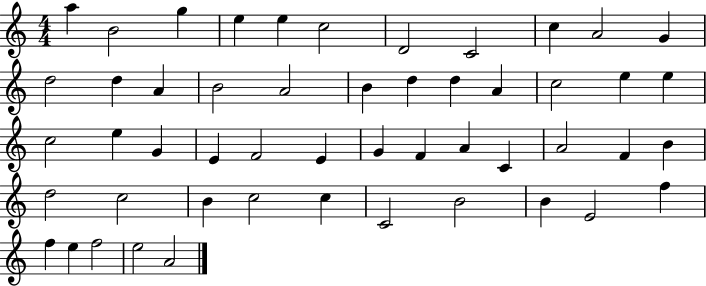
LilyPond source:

{
  \clef treble
  \numericTimeSignature
  \time 4/4
  \key c \major
  a''4 b'2 g''4 | e''4 e''4 c''2 | d'2 c'2 | c''4 a'2 g'4 | \break d''2 d''4 a'4 | b'2 a'2 | b'4 d''4 d''4 a'4 | c''2 e''4 e''4 | \break c''2 e''4 g'4 | e'4 f'2 e'4 | g'4 f'4 a'4 c'4 | a'2 f'4 b'4 | \break d''2 c''2 | b'4 c''2 c''4 | c'2 b'2 | b'4 e'2 f''4 | \break f''4 e''4 f''2 | e''2 a'2 | \bar "|."
}